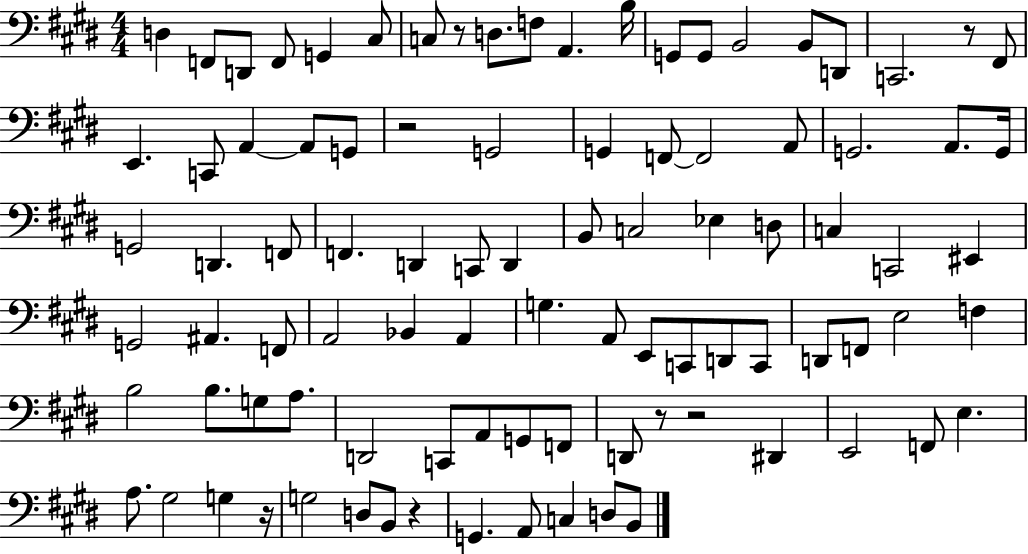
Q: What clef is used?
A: bass